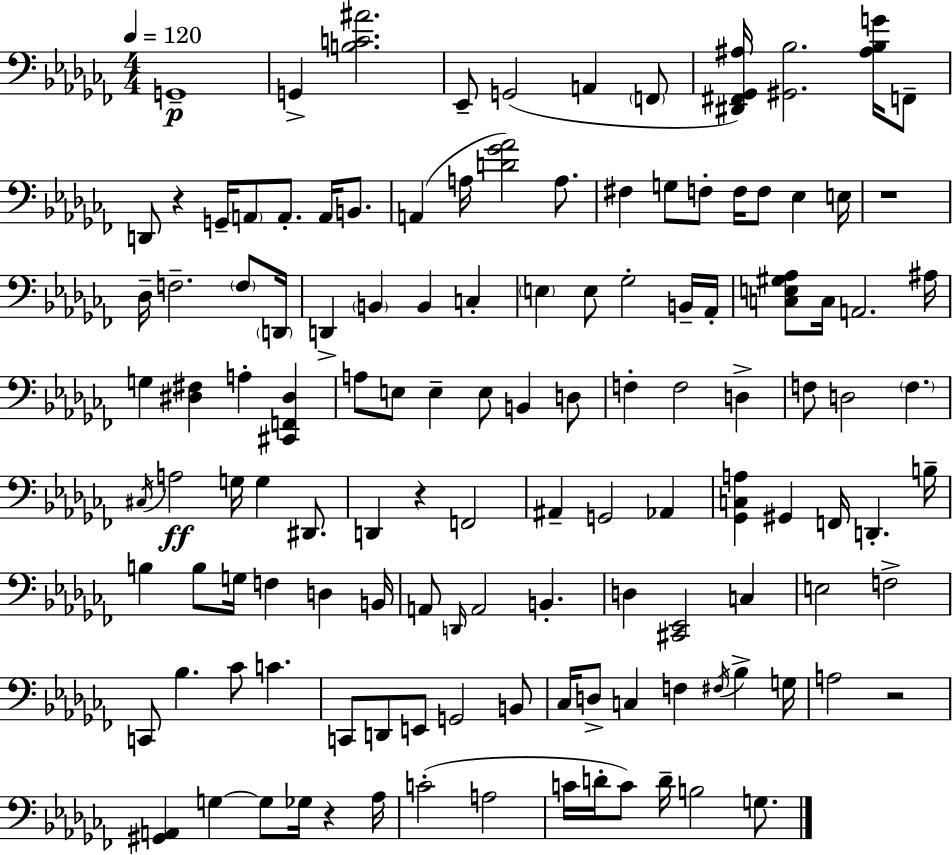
G2/w G2/q [B3,C4,A#4]/h. Eb2/e G2/h A2/q F2/e [D#2,F#2,Gb2,A#3]/s [G#2,Bb3]/h. [A#3,Bb3,G4]/s F2/e D2/e R/q G2/s A2/e A2/e. A2/s B2/e. A2/q A3/s [D4,Gb4,Ab4]/h A3/e. F#3/q G3/e F3/e F3/s F3/e Eb3/q E3/s R/w Db3/s F3/h. F3/e D2/s D2/q B2/q B2/q C3/q E3/q E3/e Gb3/h B2/s Ab2/s [C3,E3,G#3,Ab3]/e C3/s A2/h. A#3/s G3/q [D#3,F#3]/q A3/q [C#2,F2,D#3]/q A3/e E3/e E3/q E3/e B2/q D3/e F3/q F3/h D3/q F3/e D3/h F3/q. {C#3/s} A3/h G3/s G3/q D#2/e. D2/q R/q F2/h A#2/q G2/h Ab2/q [Gb2,C3,A3]/q G#2/q F2/s D2/q. B3/s B3/q B3/e G3/s F3/q D3/q B2/s A2/e {D2/s} A2/h B2/q. D3/q [C#2,Eb2]/h C3/q E3/h F3/h C2/e Bb3/q. Cb4/e C4/q. C2/e D2/e E2/e G2/h B2/e Cb3/s D3/e C3/q F3/q {F#3/s} Bb3/q G3/s A3/h R/h [G#2,A2]/q G3/q G3/e Gb3/s R/q Ab3/s C4/h A3/h C4/s D4/s C4/e D4/s B3/h G3/e.